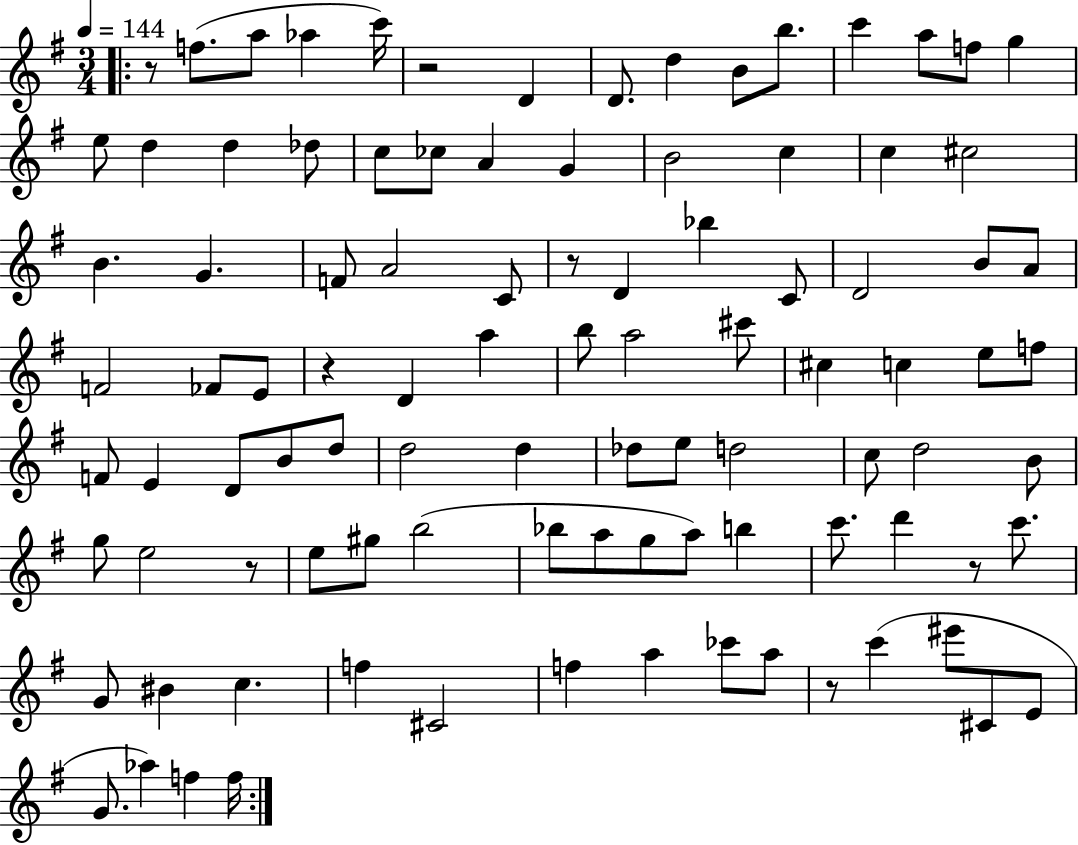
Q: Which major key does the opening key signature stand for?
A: G major